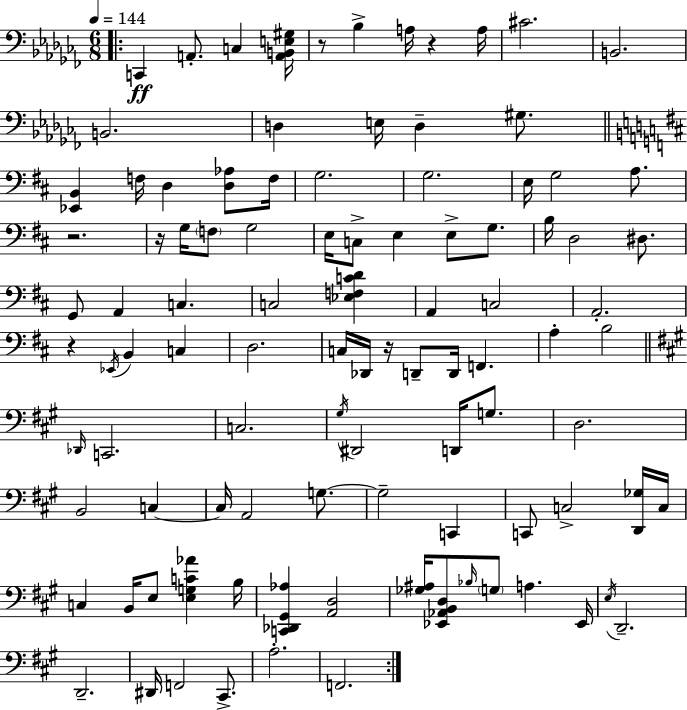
C2/q A2/e. C3/q [A2,B2,E3,G#3]/s R/e Bb3/q A3/s R/q A3/s C#4/h. B2/h. B2/h. D3/q E3/s D3/q G#3/e. [Eb2,B2]/q F3/s D3/q [D3,Ab3]/e F3/s G3/h. G3/h. E3/s G3/h A3/e. R/h. R/s G3/s F3/e G3/h E3/s C3/e E3/q E3/e G3/e. B3/s D3/h D#3/e. G2/e A2/q C3/q. C3/h [Eb3,F3,C4,D4]/q A2/q C3/h A2/h. R/q {Eb2/s} B2/q C3/q D3/h. C3/s Db2/s R/s D2/e D2/s F2/q. A3/q B3/h {Db2/s} C2/h. C3/h. {G#3/s} D#2/h D2/s G3/e. D3/h. B2/h C3/q C3/s A2/h G3/e. G3/h C2/q C2/e C3/h [D2,Gb3]/s C3/s C3/q B2/s E3/e [E3,G3,C4,Ab4]/q B3/s [C2,Db2,G#2,Ab3]/q [A2,D3]/h [Gb3,A#3]/s [Eb2,Ab2,B2,D3]/e {Bb3/s} G3/e A3/q. Eb2/s {E3/s} D2/h. D2/h. D#2/s F2/h C#2/e. A3/h. F2/h.